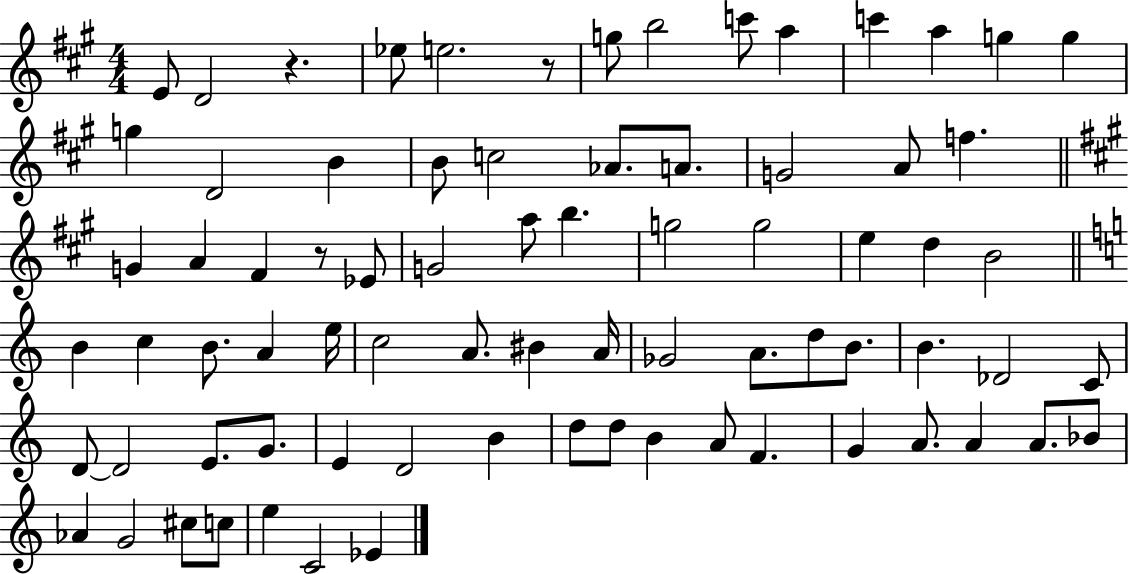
X:1
T:
M:4/4
L:1/8
K:A
E D4 z3 | _e =e6 z | =g b4 =c' a2 | =c'2 a2 =g2 =g2 |
=g2 D4 B2 | B =c4 _A3/2 =A3/2 | =G4 A =f3 ||
K:A
=G2 A2 F2 z _E | =G4 a b3 | =g4 =g4 | e2 d2 B4 ||
K:Am
B2 c2 B3/2 A2 e/2 | c4 A3/2 ^B2 A/2 | _G4 A3/2 d B3/2 | B3 _D4 C |
D- D4 E3/2 G3/2 | E2 D4 B2 | d d B2 A F3 | G2 A3/2 A2 A3/2 _B |
_A2 G4 ^c =c | e2 C4 _E2 |]